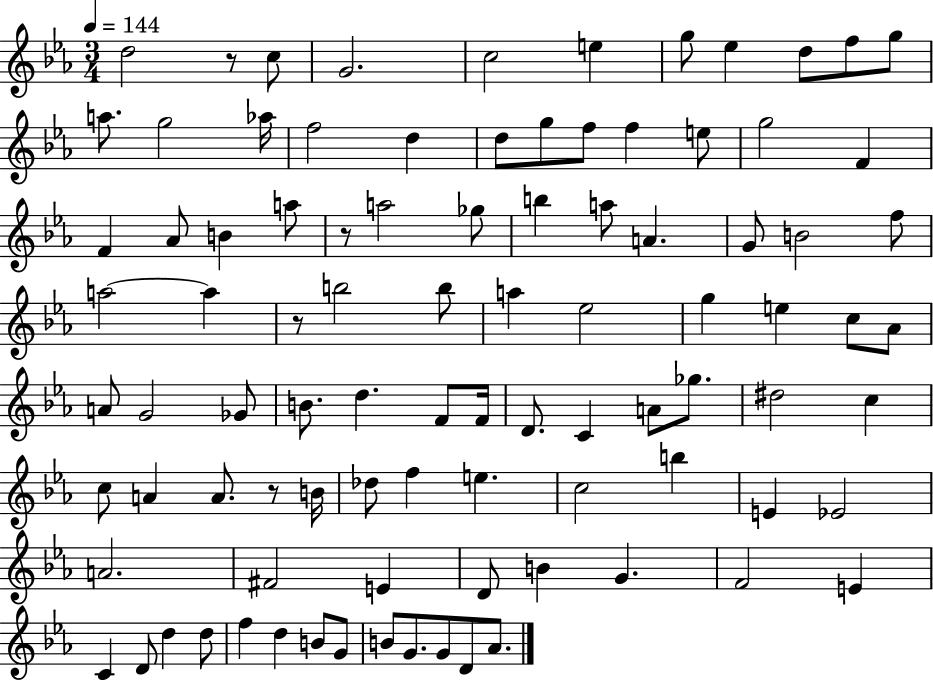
D5/h R/e C5/e G4/h. C5/h E5/q G5/e Eb5/q D5/e F5/e G5/e A5/e. G5/h Ab5/s F5/h D5/q D5/e G5/e F5/e F5/q E5/e G5/h F4/q F4/q Ab4/e B4/q A5/e R/e A5/h Gb5/e B5/q A5/e A4/q. G4/e B4/h F5/e A5/h A5/q R/e B5/h B5/e A5/q Eb5/h G5/q E5/q C5/e Ab4/e A4/e G4/h Gb4/e B4/e. D5/q. F4/e F4/s D4/e. C4/q A4/e Gb5/e. D#5/h C5/q C5/e A4/q A4/e. R/e B4/s Db5/e F5/q E5/q. C5/h B5/q E4/q Eb4/h A4/h. F#4/h E4/q D4/e B4/q G4/q. F4/h E4/q C4/q D4/e D5/q D5/e F5/q D5/q B4/e G4/e B4/e G4/e. G4/e D4/e Ab4/e.